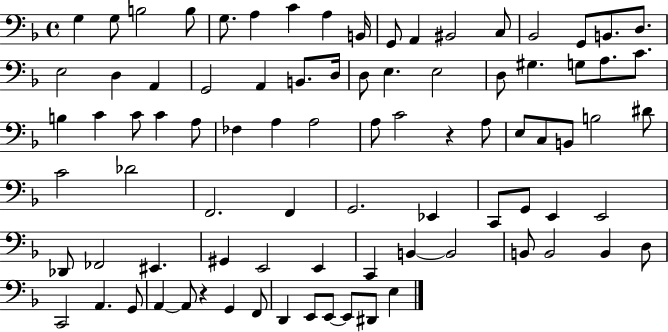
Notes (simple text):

G3/q G3/e B3/h B3/e G3/e. A3/q C4/q A3/q B2/s G2/e A2/q B#2/h C3/e Bb2/h G2/e B2/e. D3/e. E3/h D3/q A2/q G2/h A2/q B2/e. D3/s D3/e E3/q. E3/h D3/e G#3/q. G3/e A3/e. C4/e. B3/q C4/q C4/e C4/q A3/e Fb3/q A3/q A3/h A3/e C4/h R/q A3/e E3/e C3/e B2/e B3/h D#4/e C4/h Db4/h F2/h. F2/q G2/h. Eb2/q C2/e G2/e E2/q E2/h Db2/e Fb2/h E#2/q. G#2/q E2/h E2/q C2/q B2/q B2/h B2/e B2/h B2/q D3/e C2/h A2/q. G2/e A2/q A2/e R/q G2/q F2/e D2/q E2/e E2/e E2/e D#2/e E3/q